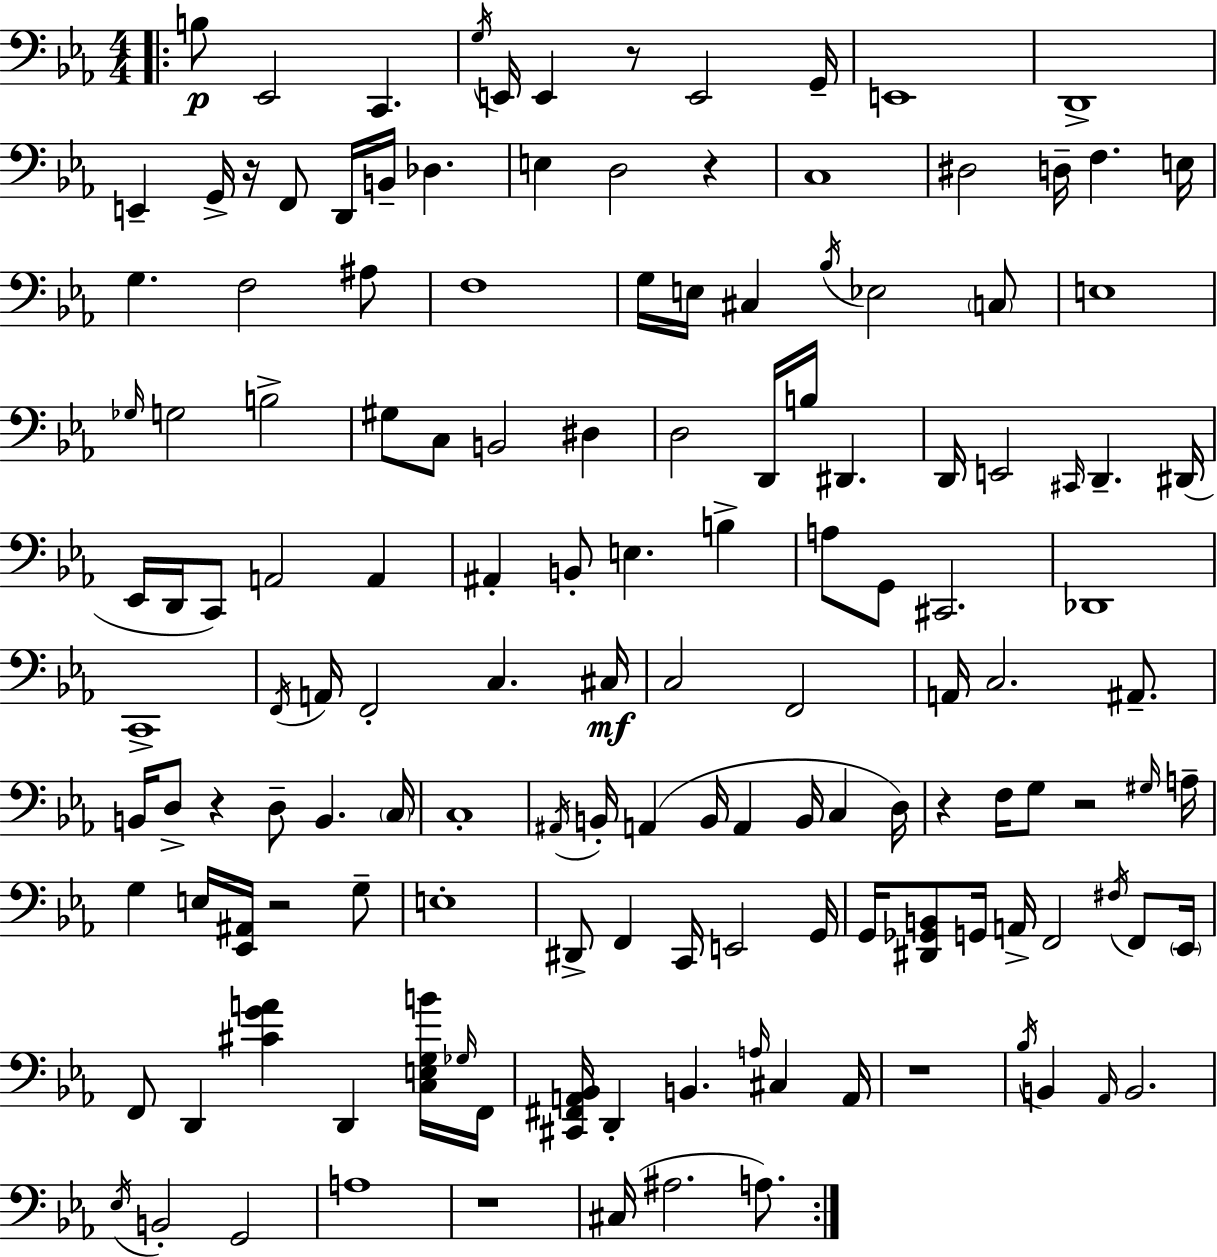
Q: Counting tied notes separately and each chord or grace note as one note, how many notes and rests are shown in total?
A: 143